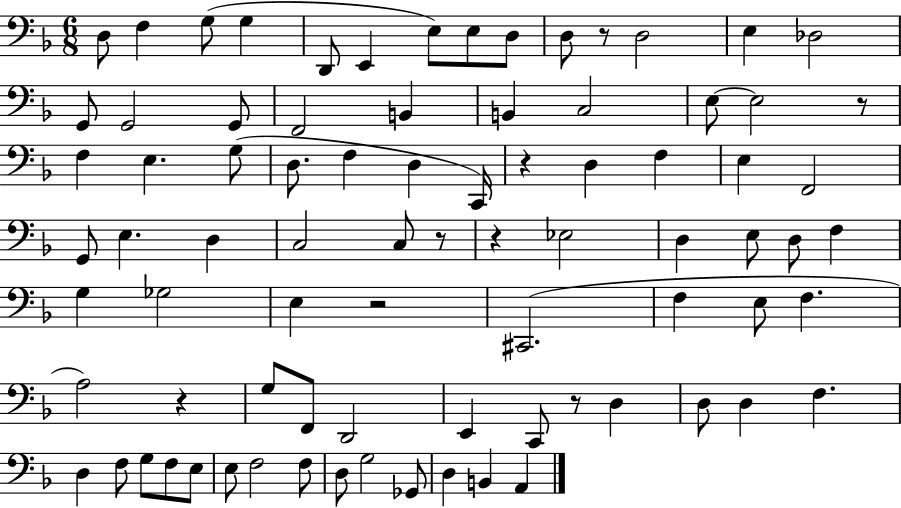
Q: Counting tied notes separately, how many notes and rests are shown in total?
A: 82